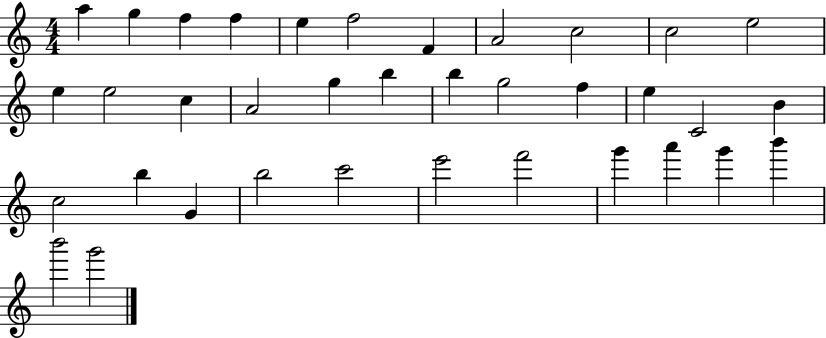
X:1
T:
M:4/4
L:1/8
K:C
a2 g2 f2 f2 | e2 f4 F2 | A4 c4 | c4 e4 |
e2 e4 c2 | A4 g2 b2 | b2 g4 f2 | e2 C4 B2 |
c4 b2 G2 | b4 c'4 | e'4 f'4 | g'2 a'2 g'2 b'2 |
b'4 g'4 |]